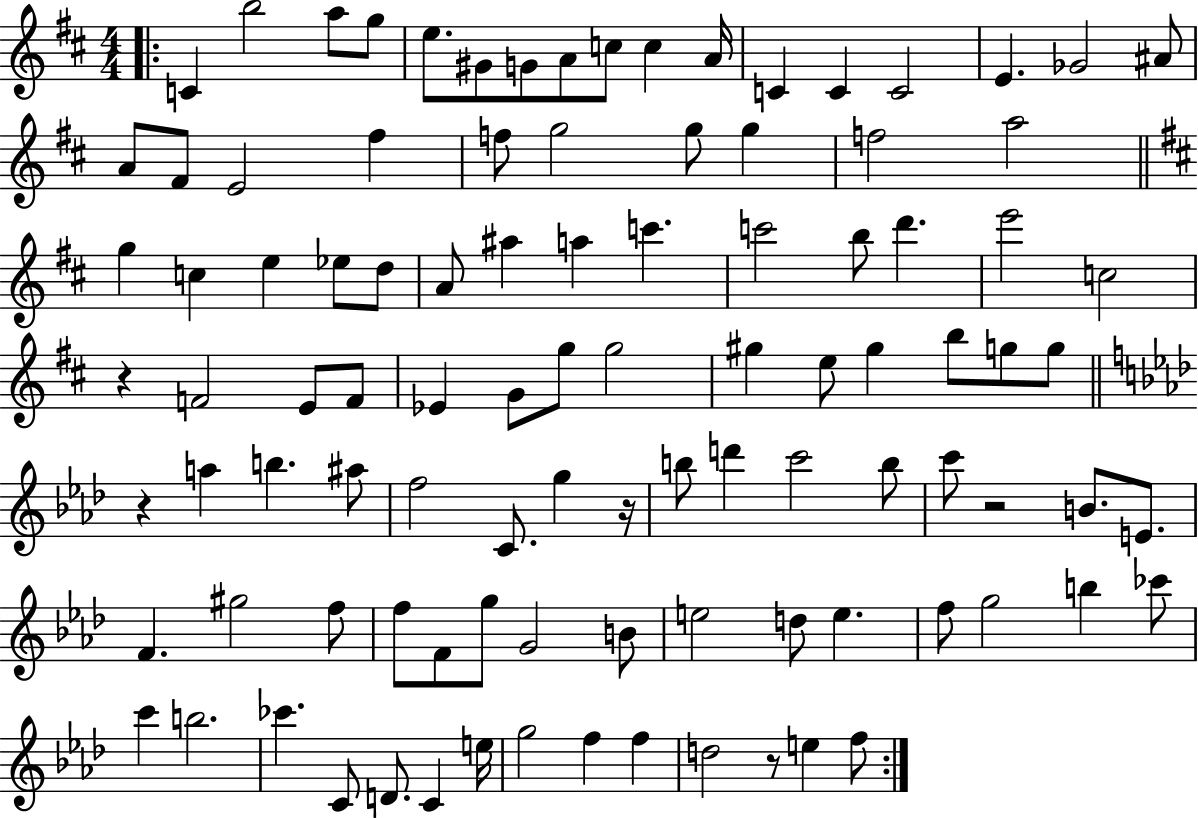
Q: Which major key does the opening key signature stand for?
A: D major